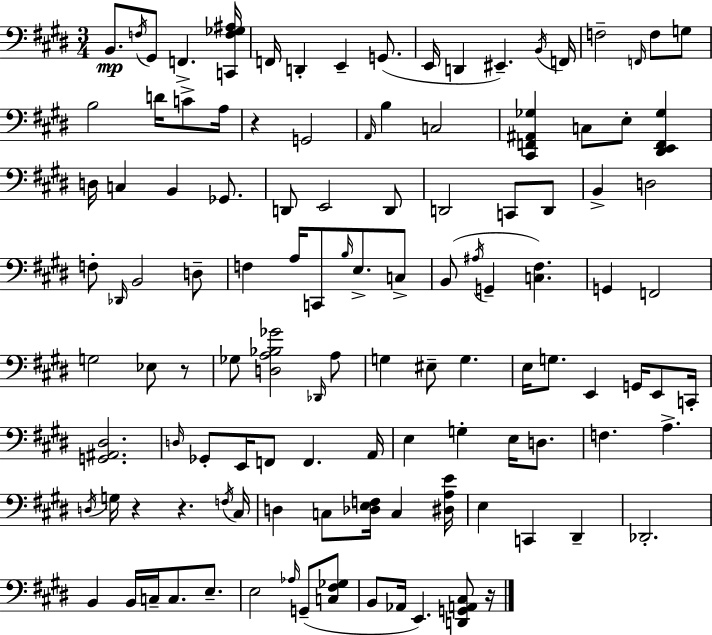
{
  \clef bass
  \numericTimeSignature
  \time 3/4
  \key e \major
  b,8.\mp \acciaccatura { f16 } gis,8 f,4.-> <c, f ges ais>16 | f,16 d,4-. e,4-- g,8.( | e,16 d,4 eis,4.--) \acciaccatura { b,16 } f,16 | f2-- \grace { f,16 } f8 g8 | \break b2 d'16 c'8-> a16 | r4 g,2 | \grace { a,16 } b4 c2 | <cis, f, ais, ges>4 c8 e8-. <dis, e, f, ges>4 | \break d16 c4 b,4 ges,8. | d,8 e,2 d,8 | d,2 c,8 d,8 | b,4-> d2 | \break f8-. \grace { des,16 } b,2 d8-- | f4 a16 c,8 \grace { b16 } e8.-> c8-> | b,8( \acciaccatura { ais16 } g,4-- <c fis>4.) | g,4 f,2 | \break g2 ees8 r8 | ges8 <d a bes ges'>2 \grace { des,16 } a8 | g4 eis8-- g4. | e16 g8. e,4 g,16 e,8 c,16-. | \break <g, ais, dis>2. | \grace { d16 } ges,8-. e,16 f,8 f,4. a,16 | e4 g4-. e16 d8. | f4. a4.-> | \break \acciaccatura { d16 } g16 r4 r4. \acciaccatura { f16 } cis16 | d4 c8 <des e f>16 c4 <dis a e'>16 | e4 c,4 dis,4-- | des,2.-. | \break b,4 b,16 c16-- c8. e8.-- | e2 \grace { aes16 } g,8--( <c fis ges>8 | b,8 aes,16 e,4.) <d, g, a, cis>8 r16 | \bar "|."
}